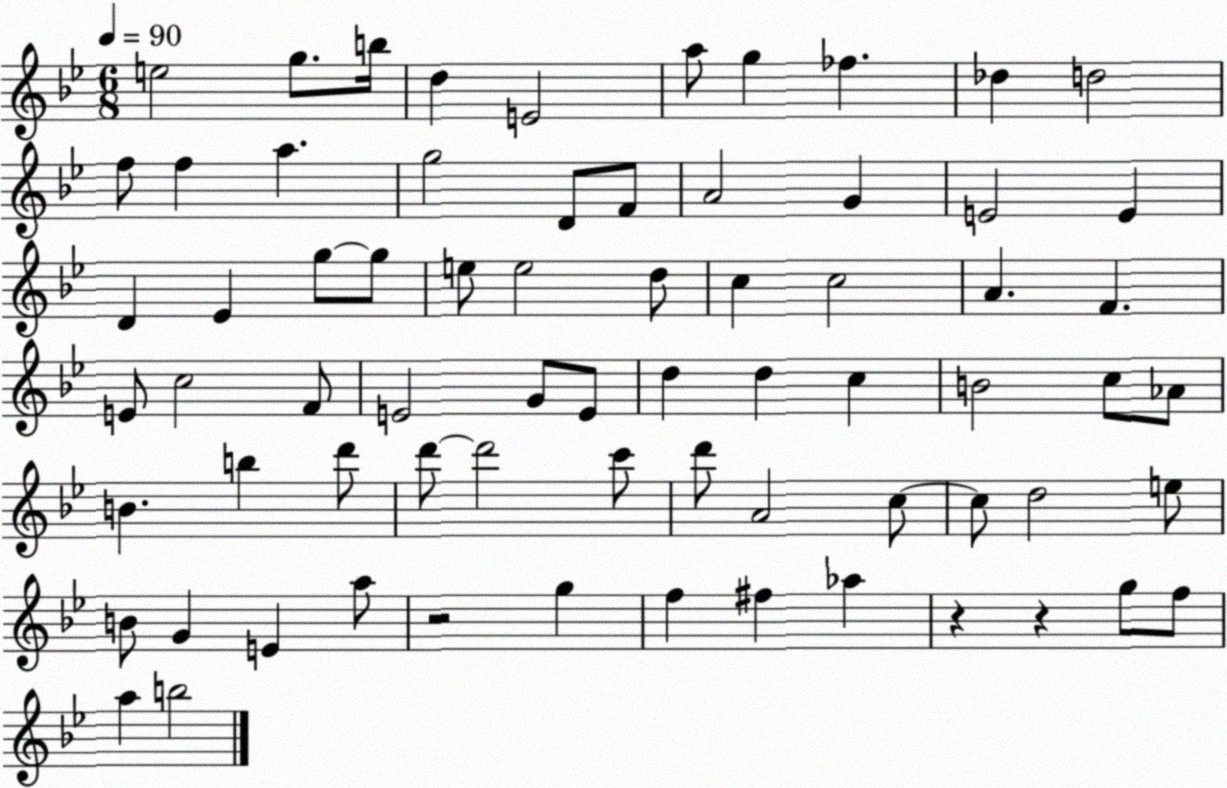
X:1
T:
M:6/8
L:1/8
Q:1/4=90
K:Bb
=e4 g3/2 =b/2 | d2 =E4 | a g2 _f3 | _d2 =d4 |
f f2 a3 | g4 D F | A4 G2 | =E4 =E2 |
D2 E2 g- g | =e =e4 d | c2 c4 | A3 F3 |
=E c4 F | =E4 G =E | d2 d2 c2 | =B4 c _A |
=B3 =b2 d' | d'- d'4 c' | d' A4 c- | c d4 =e |
=B G2 =E2 a | z4 g2 | f2 ^f2 _a2 | z2 z2 g f |
a2 =b4 |]